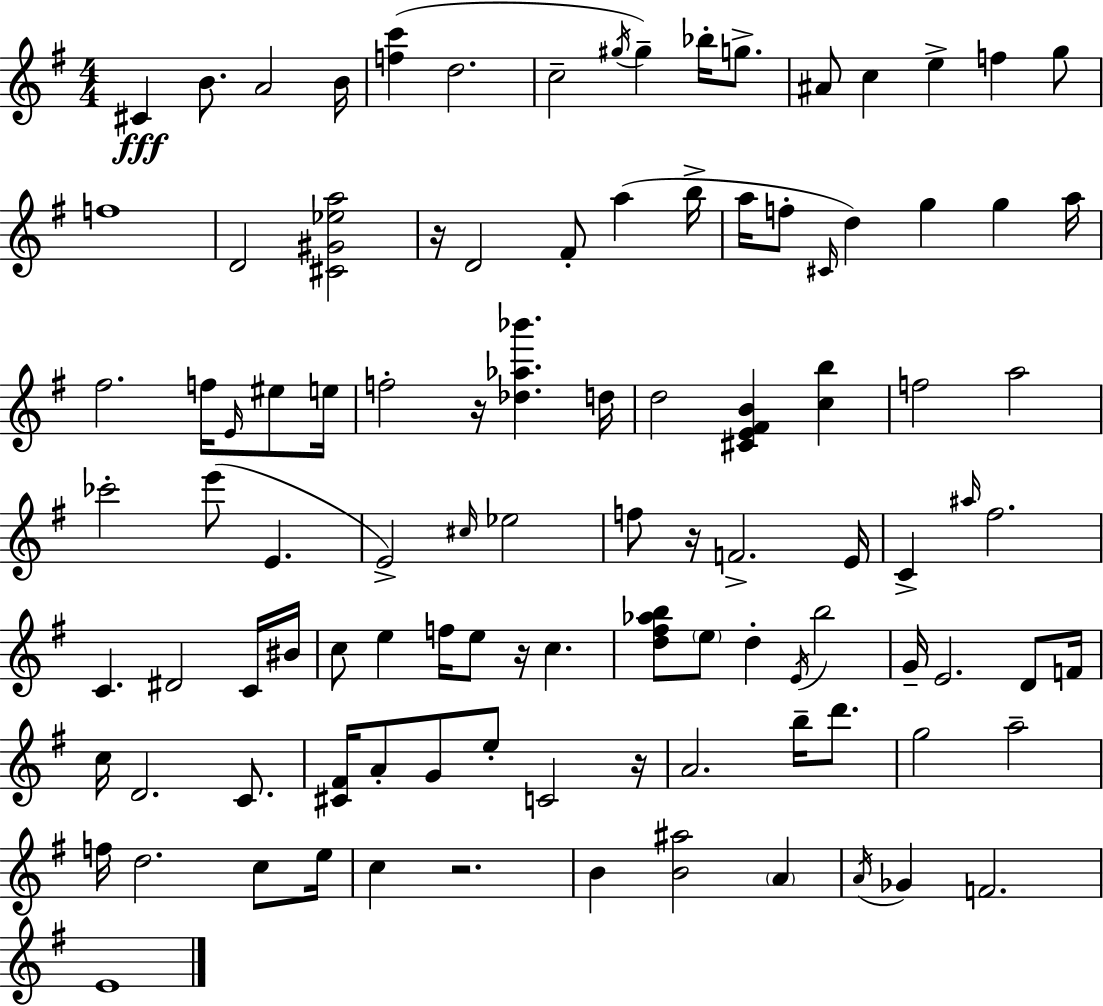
{
  \clef treble
  \numericTimeSignature
  \time 4/4
  \key e \minor
  cis'4\fff b'8. a'2 b'16 | <f'' c'''>4( d''2. | c''2-- \acciaccatura { gis''16 }) gis''4-- bes''16-. g''8.-> | ais'8 c''4 e''4-> f''4 g''8 | \break f''1 | d'2 <cis' gis' ees'' a''>2 | r16 d'2 fis'8-. a''4( b''16-> | a''16 f''8-. \grace { cis'16 } d''4) g''4 g''4 a''16 | \break fis''2. f''16 \grace { e'16 } eis''8 e''16 | f''2-. r16 <des'' aes'' bes'''>4. d''16 | d''2 <cis' e' fis' b'>4 <c'' b''>4 | f''2 a''2 | \break ces'''2-. e'''8( e'4. | e'2->) \grace { cis''16 } ees''2 | f''8 r16 f'2.-> e'16 | c'4-> \grace { ais''16 } fis''2. | \break c'4. dis'2 c'16 bis'16 | c''8 e''4 f''16 e''8 r16 c''4. | <d'' fis'' aes'' b''>8 \parenthesize e''8 d''4-. \acciaccatura { e'16 } b''2 | g'16-- e'2. d'8 f'16 | \break c''16 d'2. c'8. | <cis' fis'>16 a'8-. g'8 e''8-. c'2 r16 | a'2. b''16-- d'''8. | g''2 a''2-- | \break f''16 d''2. c''8 e''16 | c''4 r2. | b'4 <b' ais''>2 \parenthesize a'4 | \acciaccatura { a'16 } ges'4 f'2. | \break e'1 | \bar "|."
}